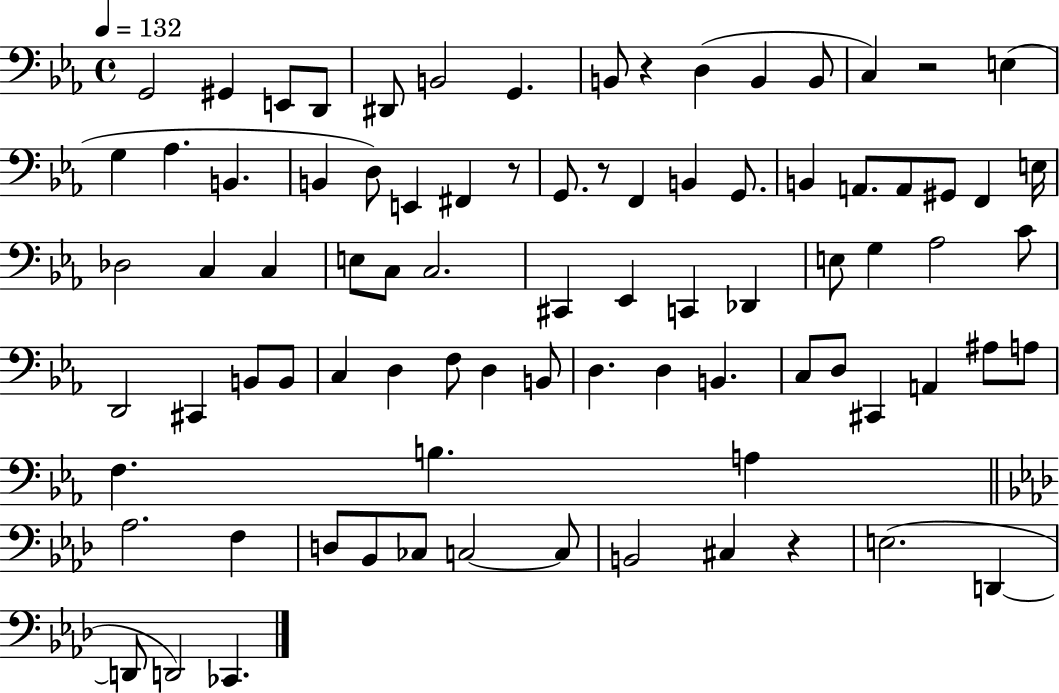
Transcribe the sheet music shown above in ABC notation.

X:1
T:
M:C
L:1/8
Q:1/4=132
K:Eb clef=bass
G,,4 ^G,,2 =E,, D,, | ^D,, =B,,4 G,,3 | =B,, z2 (D,2 =B,,2 =B,, | C,2) z4 (=E,2 |
G,2 A,3 =B,,3 | =B,,2 D,) =E,,2 ^F,,2 z | G,,3/2 z F,,2 =B,,2 G,,3/2 | =B,,2 =A,,3/2 =A,, ^G,, F,,2 =E,/2 |
_D,4 C,2 C,2 | =E, C, C,6 | ^C,,2 E,,2 =C,,2 _D,,2 | =E, G,2 A,4 C |
D,,4 ^C,,2 =B,, =B,, | C,2 D,2 F, D,2 =B,, | D,3 D,2 =B,,3 | C, D, ^C,,2 =A,,2 ^A, =A, |
F,3 =B,3 =A,2 ||
K:Fm clef=bass
A,6 F,2 | =D, B,, _C, =C,4- =C, | =B,,4 ^C,2 z2 | (=E,6 =D,,2- |
=D,, =D,,4) _C,,3 |]